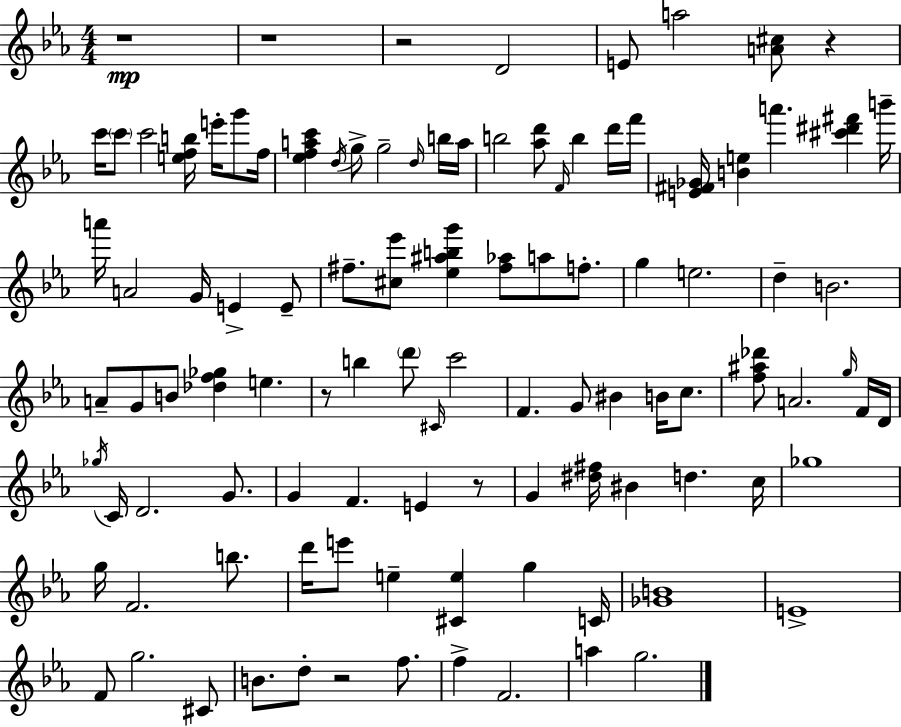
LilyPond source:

{
  \clef treble
  \numericTimeSignature
  \time 4/4
  \key c \minor
  r1\mp | r1 | r2 d'2 | e'8 a''2 <a' cis''>8 r4 | \break c'''16 \parenthesize c'''8 c'''2 <e'' f'' b''>16 e'''16-. g'''8 f''16 | <ees'' f'' a'' c'''>4 \acciaccatura { d''16 } g''8-> g''2-- \grace { d''16 } b''16 a''16 | b''2 <aes'' d'''>8 \grace { f'16 } b''4 d'''16 f'''16 | <e' fis' ges'>16 <b' e''>4 a'''4. <cis''' dis''' fis'''>4 b'''16-- | \break a'''16 a'2 g'16 e'4-> e'8-- | fis''8.-- <cis'' ees'''>8 <ees'' ais'' b'' g'''>4 <fis'' aes''>8 a''8 f''8.-. | g''4 e''2. | d''4-- b'2. | \break a'8-- g'8 b'8 <des'' f'' ges''>4 e''4. | r8 b''4 \parenthesize d'''8 \grace { cis'16 } c'''2 | f'4. g'8 bis'4 b'16 c''8. | <f'' ais'' des'''>8 a'2. \grace { g''16 } f'16 d'16 | \break \acciaccatura { ges''16 } c'16 d'2. g'8. | g'4 f'4. e'4 r8 | g'4 <dis'' fis''>16 bis'4 d''4. c''16 | ges''1 | \break g''16 f'2. b''8. | d'''16 e'''8 e''4-- <cis' e''>4 g''4 c'16 | <ges' b'>1 | e'1-> | \break f'8 g''2. cis'8 | b'8. d''8-. r2 f''8. | f''4-> f'2. | a''4 g''2. | \break \bar "|."
}